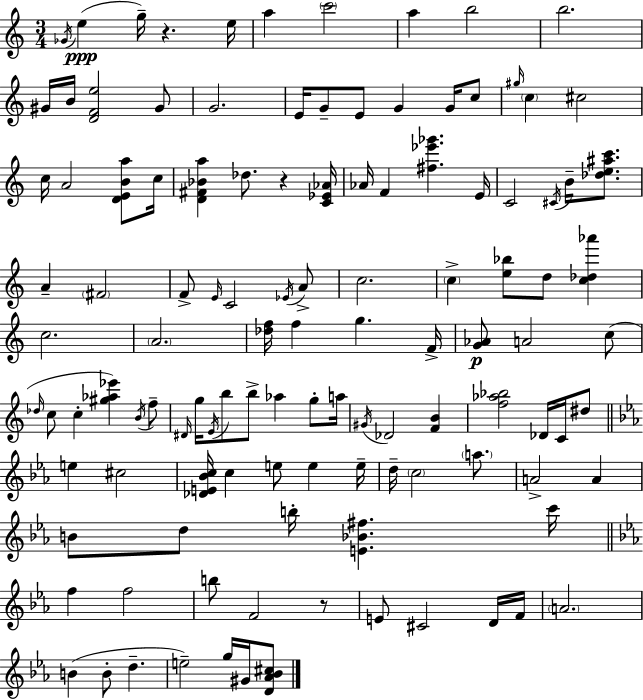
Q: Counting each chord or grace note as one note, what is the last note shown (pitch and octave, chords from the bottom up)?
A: [D4,Ab4,Bb4,C#5]